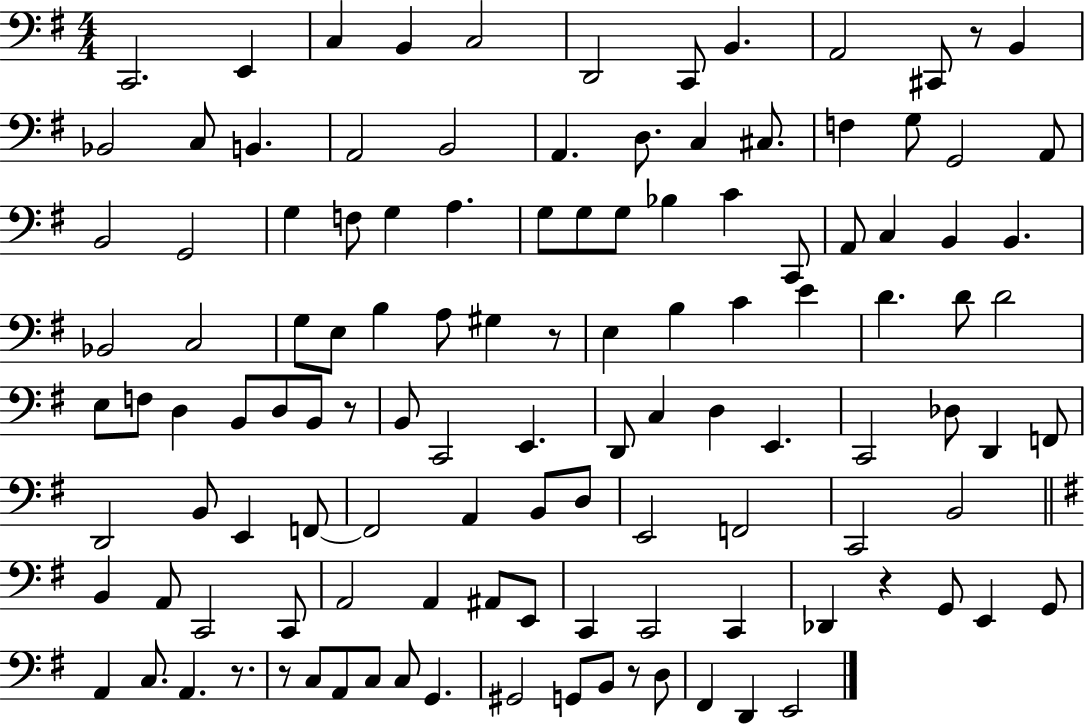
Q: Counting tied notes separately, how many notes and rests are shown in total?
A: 120